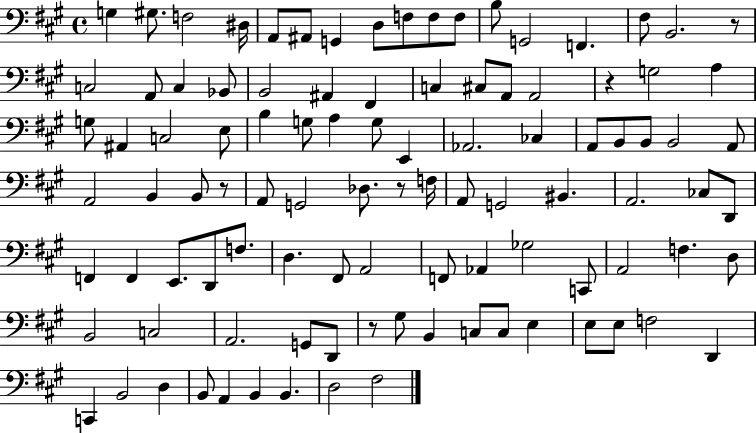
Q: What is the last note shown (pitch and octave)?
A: F#3